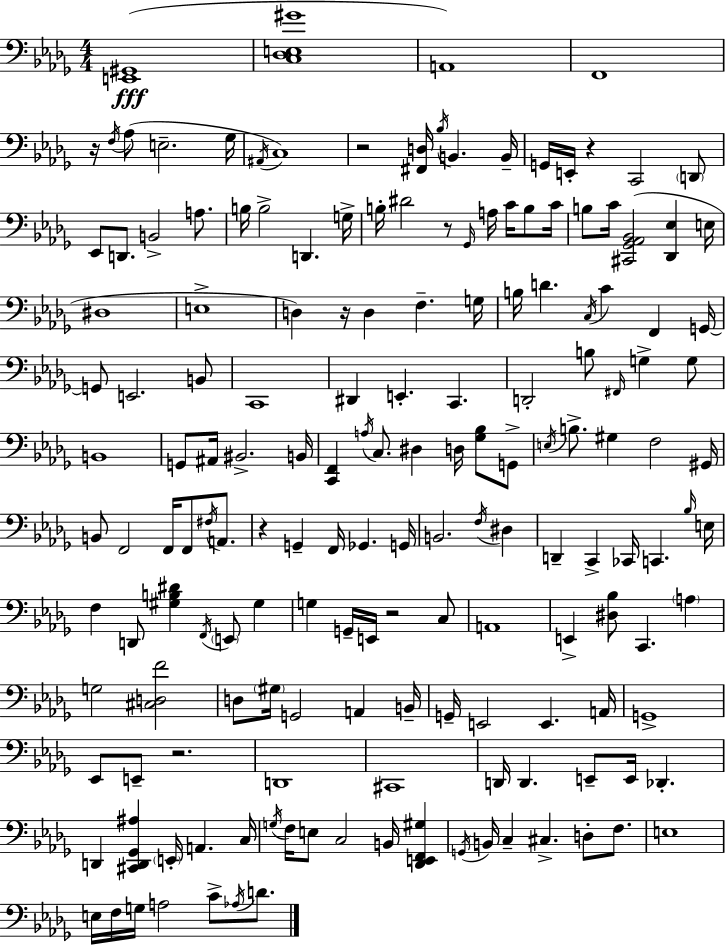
{
  \clef bass
  \numericTimeSignature
  \time 4/4
  \key bes \minor
  <e, gis,>1(\fff | <c des e gis'>1 | a,1) | f,1 | \break r16 \acciaccatura { f16 }( aes8 e2.-- ges16 | \acciaccatura { ais,16 } c1) | r2 <fis, d>16 \acciaccatura { bes16 } b,4. b,16-- | g,16 e,16-. r4 c,2 \parenthesize d,8 | \break ees,8 d,8. b,2-> a8. | b16 b2-> d,4. g16-> | b16-. dis'2 r8 \grace { ges,16 } a16 c'16 b8 c'16 | b8 c'16 <cis, ges, aes, bes,>2( <des, ees>4 e16 | \break dis1 | e1-> | d4) r16 d4 f4.-- g16 | b16 d'4. \acciaccatura { c16 } c'4 f,4 g,16~ | \break g,8 e,2. b,8 | c,1 | dis,4 e,4.-. c,4. | d,2-. b8 \grace { fis,16 } g4-> g8 | \break b,1 | g,8 ais,16 bis,2.-> b,16 | <c, f,>4 \acciaccatura { a16 } c8. dis4 d16 <ges bes>8 g,8-> | \acciaccatura { e16 } b8.-> gis4 f2 gis,16 | \break b,8 f,2 f,16 f,8 \acciaccatura { fis16 } a,8. | r4 g,4-- f,16 ges,4. g,16 | b,2. \acciaccatura { f16 } dis4 | d,4-- c,4-> ces,16 c,4. \grace { bes16 } e16 | \break f4 d,8 <gis b dis'>4 \acciaccatura { f,16 } \parenthesize e,8 gis4 | g4 g,16-- e,16 r2 c8 | a,1 | e,4-> <dis bes>8 c,4. \parenthesize a4 | \break g2 <cis d f'>2 | d8 \parenthesize gis16 g,2 a,4 b,16-- | g,16-- e,2 e,4. a,16 | g,1-> | \break ees,8 e,8-- r2. | d,1 | cis,1 | d,16 d,4. e,8-- e,16 des,4.-. | \break d,4 <cis, d, ges, ais>4 \parenthesize e,16-. a,4. c16 | \acciaccatura { g16 } f16 e8 c2 b,16 <des, e, f, gis>4 | \acciaccatura { g,16 } b,16 c4-- cis4.-> d8-. f8. | e1 | \break e16 f16 g16 a2 c'8-> \acciaccatura { aes16 } d'8. | \bar "|."
}